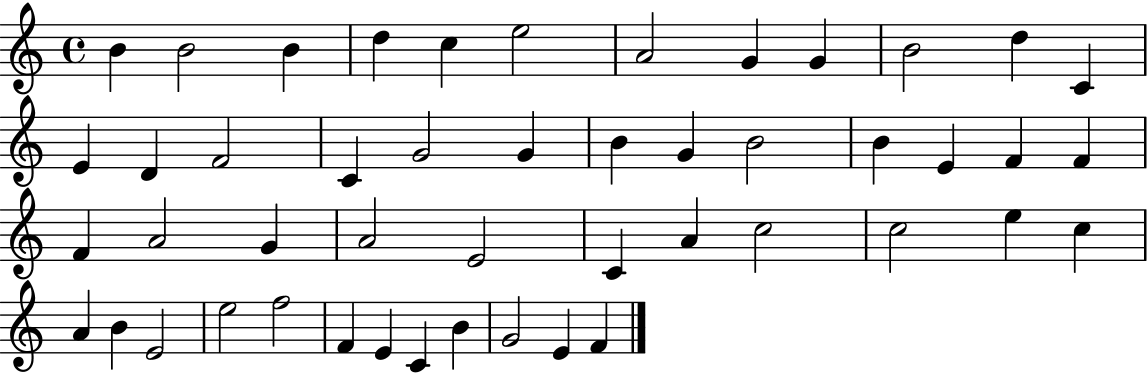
{
  \clef treble
  \time 4/4
  \defaultTimeSignature
  \key c \major
  b'4 b'2 b'4 | d''4 c''4 e''2 | a'2 g'4 g'4 | b'2 d''4 c'4 | \break e'4 d'4 f'2 | c'4 g'2 g'4 | b'4 g'4 b'2 | b'4 e'4 f'4 f'4 | \break f'4 a'2 g'4 | a'2 e'2 | c'4 a'4 c''2 | c''2 e''4 c''4 | \break a'4 b'4 e'2 | e''2 f''2 | f'4 e'4 c'4 b'4 | g'2 e'4 f'4 | \break \bar "|."
}